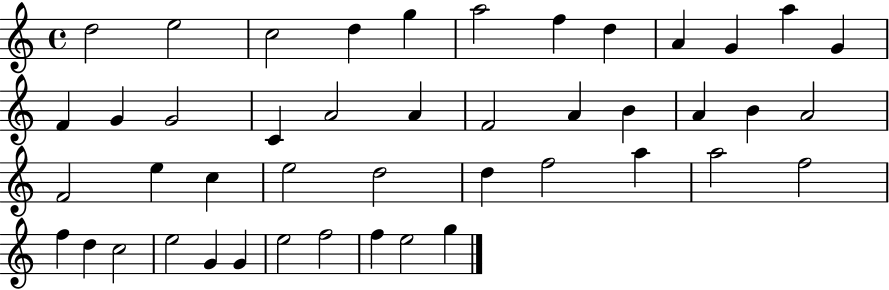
X:1
T:
M:C
L:1/8
K:C
d4 e4 | c4 d2 g2 | a4 f2 d2 | A2 G2 a2 G2 |
F2 G2 G4 | C2 A4 A2 | F4 A2 B2 | A2 B2 A4 |
F4 e2 c2 | e4 d4 | d2 f4 a2 | a4 f4 |
f2 d2 c4 | e4 G2 G2 | e4 f4 | f2 e4 g2 |]